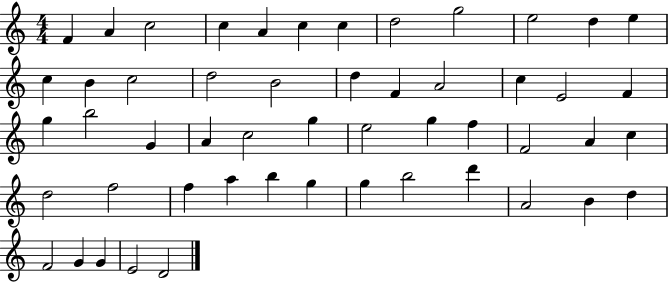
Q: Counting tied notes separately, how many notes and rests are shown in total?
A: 52